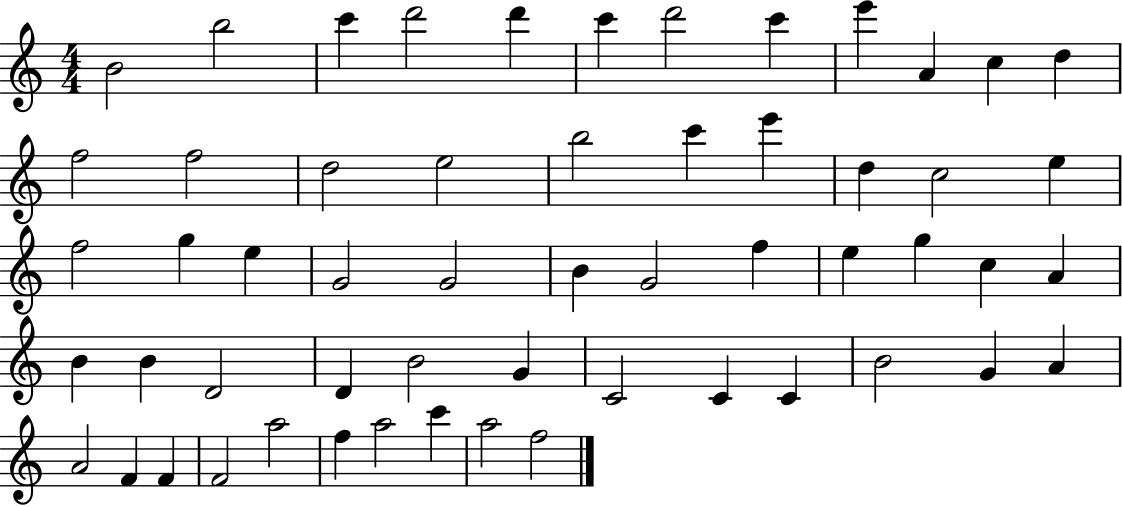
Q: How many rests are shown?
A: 0